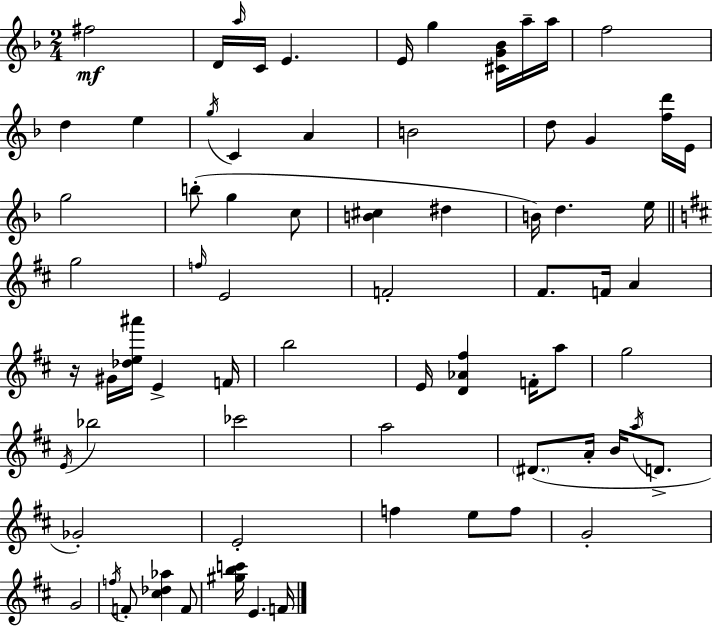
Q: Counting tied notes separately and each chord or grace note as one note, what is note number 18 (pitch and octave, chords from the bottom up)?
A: D5